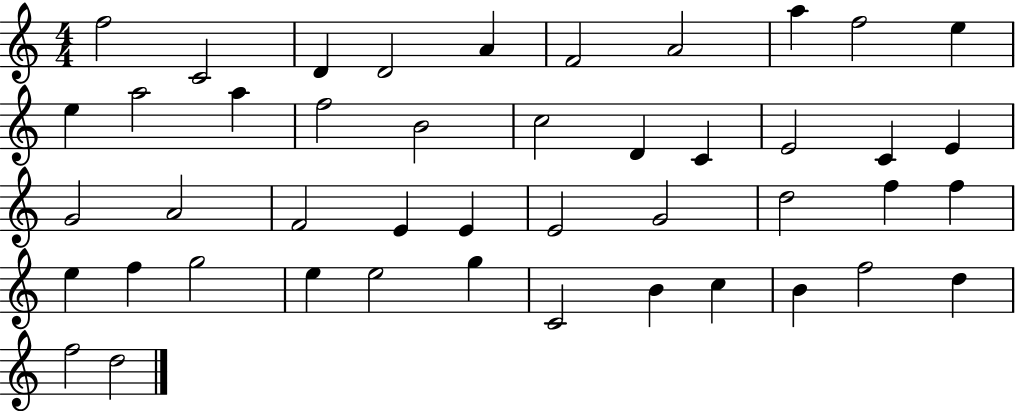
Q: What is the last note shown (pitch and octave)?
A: D5